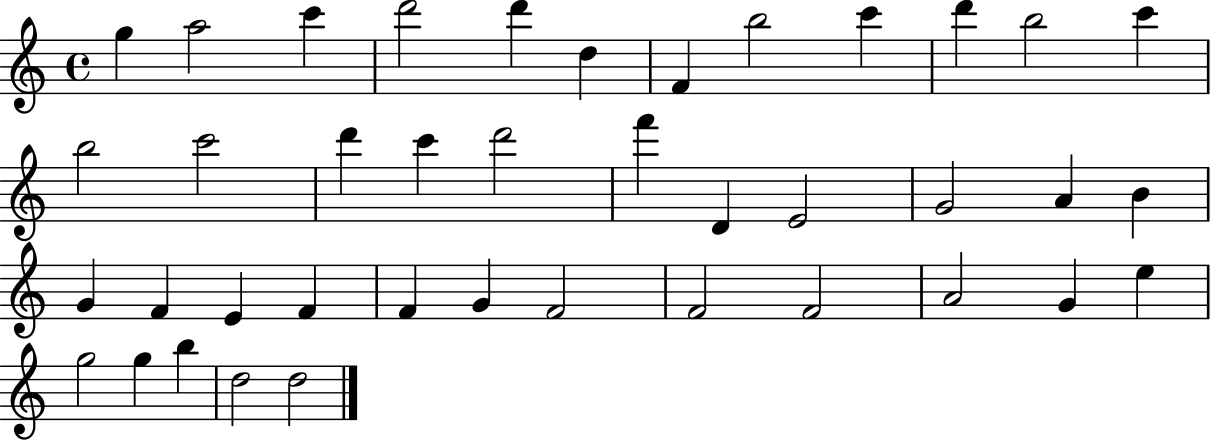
G5/q A5/h C6/q D6/h D6/q D5/q F4/q B5/h C6/q D6/q B5/h C6/q B5/h C6/h D6/q C6/q D6/h F6/q D4/q E4/h G4/h A4/q B4/q G4/q F4/q E4/q F4/q F4/q G4/q F4/h F4/h F4/h A4/h G4/q E5/q G5/h G5/q B5/q D5/h D5/h